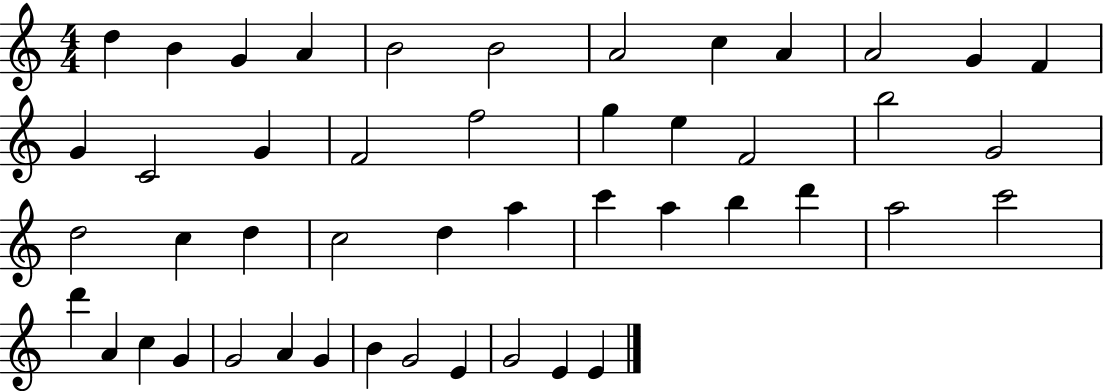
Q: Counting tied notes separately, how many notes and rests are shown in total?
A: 47